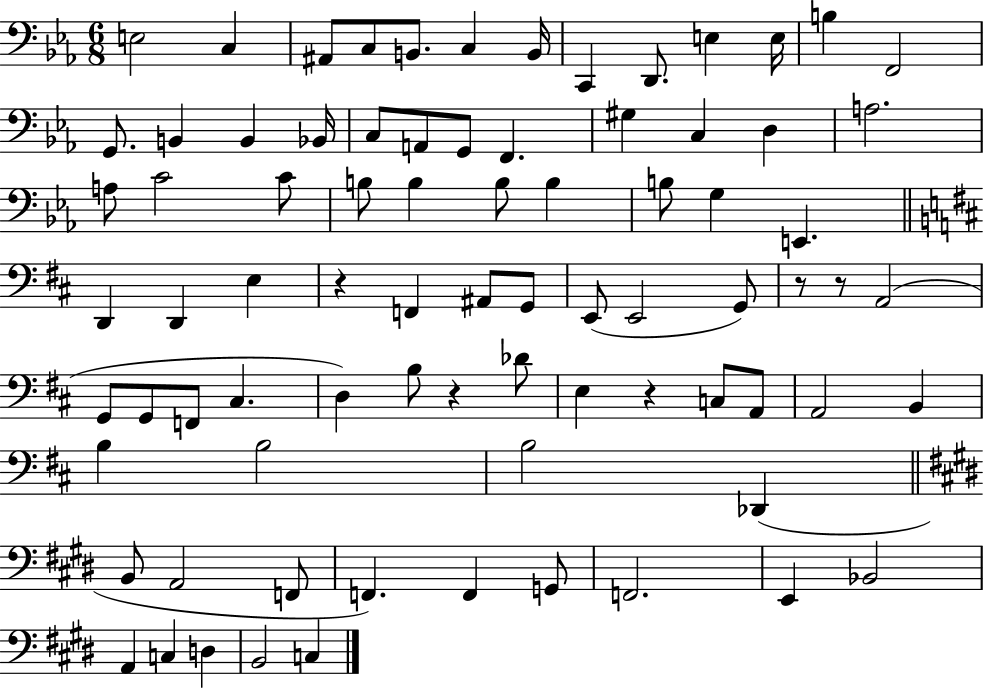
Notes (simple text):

E3/h C3/q A#2/e C3/e B2/e. C3/q B2/s C2/q D2/e. E3/q E3/s B3/q F2/h G2/e. B2/q B2/q Bb2/s C3/e A2/e G2/e F2/q. G#3/q C3/q D3/q A3/h. A3/e C4/h C4/e B3/e B3/q B3/e B3/q B3/e G3/q E2/q. D2/q D2/q E3/q R/q F2/q A#2/e G2/e E2/e E2/h G2/e R/e R/e A2/h G2/e G2/e F2/e C#3/q. D3/q B3/e R/q Db4/e E3/q R/q C3/e A2/e A2/h B2/q B3/q B3/h B3/h Db2/q B2/e A2/h F2/e F2/q. F2/q G2/e F2/h. E2/q Bb2/h A2/q C3/q D3/q B2/h C3/q